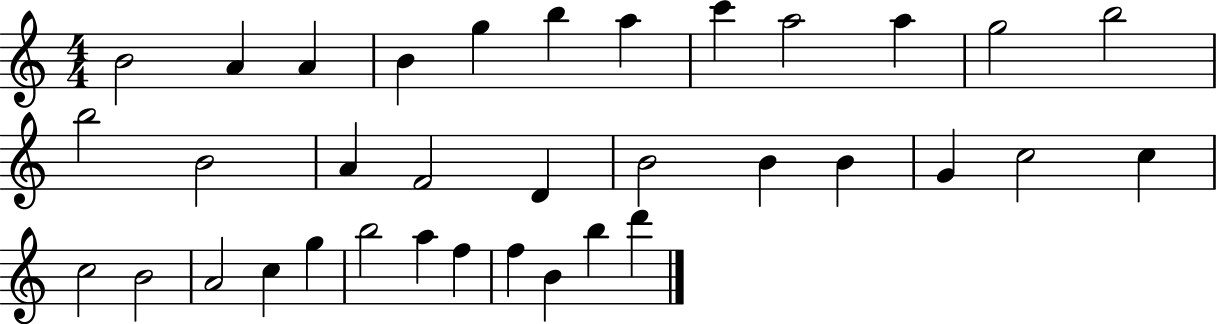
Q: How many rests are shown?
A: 0